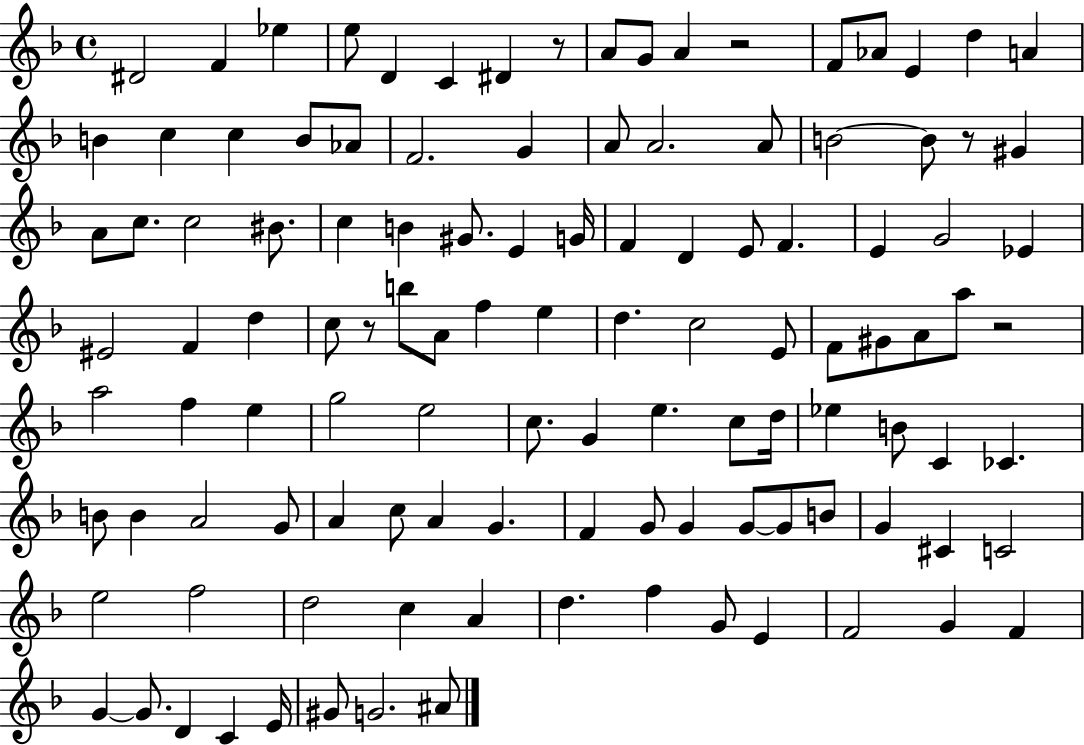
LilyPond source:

{
  \clef treble
  \time 4/4
  \defaultTimeSignature
  \key f \major
  dis'2 f'4 ees''4 | e''8 d'4 c'4 dis'4 r8 | a'8 g'8 a'4 r2 | f'8 aes'8 e'4 d''4 a'4 | \break b'4 c''4 c''4 b'8 aes'8 | f'2. g'4 | a'8 a'2. a'8 | b'2~ b'8 r8 gis'4 | \break a'8 c''8. c''2 bis'8. | c''4 b'4 gis'8. e'4 g'16 | f'4 d'4 e'8 f'4. | e'4 g'2 ees'4 | \break eis'2 f'4 d''4 | c''8 r8 b''8 a'8 f''4 e''4 | d''4. c''2 e'8 | f'8 gis'8 a'8 a''8 r2 | \break a''2 f''4 e''4 | g''2 e''2 | c''8. g'4 e''4. c''8 d''16 | ees''4 b'8 c'4 ces'4. | \break b'8 b'4 a'2 g'8 | a'4 c''8 a'4 g'4. | f'4 g'8 g'4 g'8~ g'8 b'8 | g'4 cis'4 c'2 | \break e''2 f''2 | d''2 c''4 a'4 | d''4. f''4 g'8 e'4 | f'2 g'4 f'4 | \break g'4~ g'8. d'4 c'4 e'16 | gis'8 g'2. ais'8 | \bar "|."
}